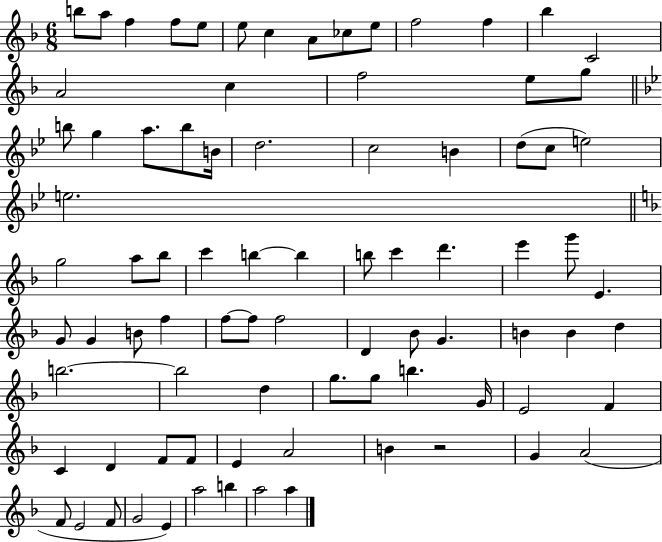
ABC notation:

X:1
T:
M:6/8
L:1/8
K:F
=b a f2 f e | e c2 A _c e | f4 f2 | b2 C4 |
A4 c2 | f4 e g ||
K:Bb
=b g2 a3/2 =b =B/2 | d6 | c4 =B2 | (d c =e4) |
=e6 ||
K:F
g4 a b | c'2 =b2- =b2 | =b c'2 d'3 | e'2 g' E3 |
G G2 =B f2 | f- f f4 | D2 B G3 | =B2 =B2 d2 |
=b6- | =b4 d2 | g3/2 g =b3 G/2 | E4 F2 |
C2 D2 F F | E2 A4 | =B2 z4 | G2 (A4 |
F E4 F | G4 E2) | a4 =b2 | a4 a2 |]